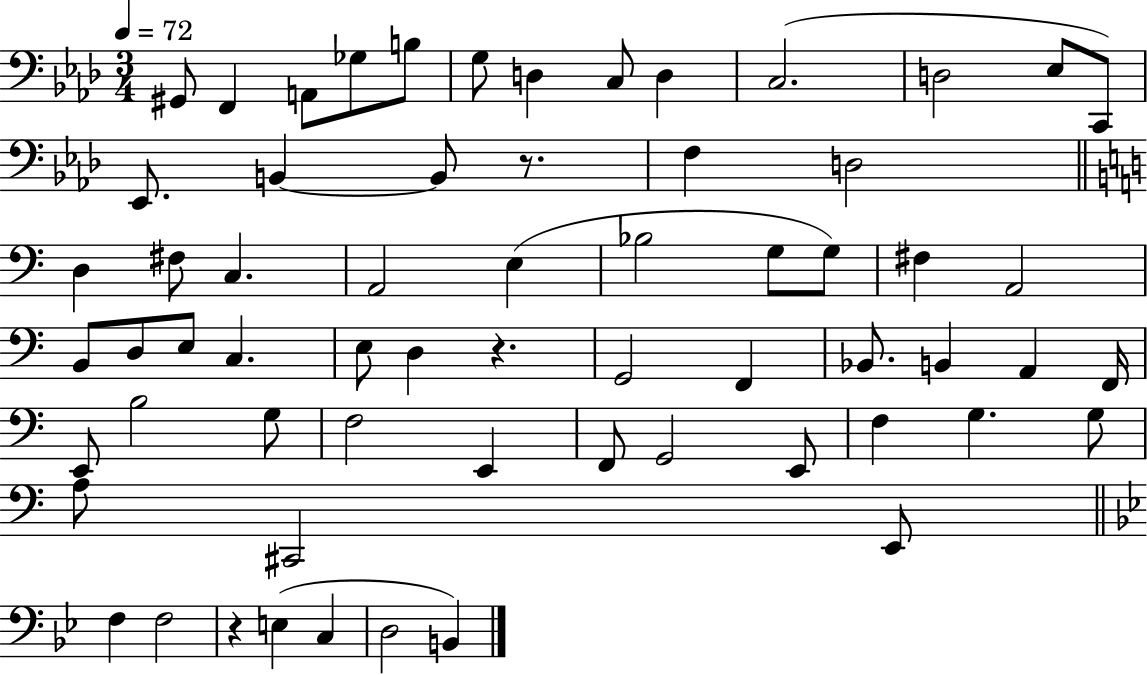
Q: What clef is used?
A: bass